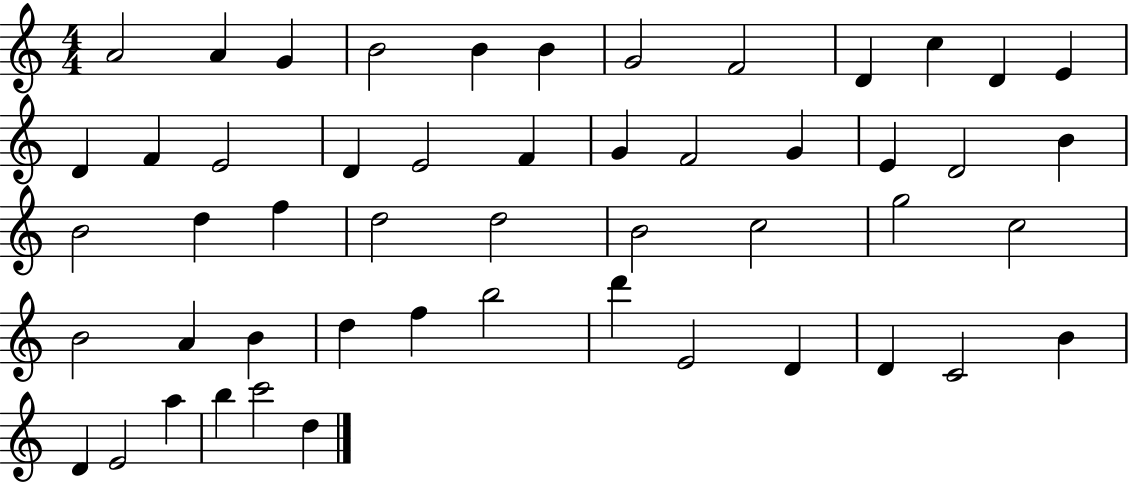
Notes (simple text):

A4/h A4/q G4/q B4/h B4/q B4/q G4/h F4/h D4/q C5/q D4/q E4/q D4/q F4/q E4/h D4/q E4/h F4/q G4/q F4/h G4/q E4/q D4/h B4/q B4/h D5/q F5/q D5/h D5/h B4/h C5/h G5/h C5/h B4/h A4/q B4/q D5/q F5/q B5/h D6/q E4/h D4/q D4/q C4/h B4/q D4/q E4/h A5/q B5/q C6/h D5/q